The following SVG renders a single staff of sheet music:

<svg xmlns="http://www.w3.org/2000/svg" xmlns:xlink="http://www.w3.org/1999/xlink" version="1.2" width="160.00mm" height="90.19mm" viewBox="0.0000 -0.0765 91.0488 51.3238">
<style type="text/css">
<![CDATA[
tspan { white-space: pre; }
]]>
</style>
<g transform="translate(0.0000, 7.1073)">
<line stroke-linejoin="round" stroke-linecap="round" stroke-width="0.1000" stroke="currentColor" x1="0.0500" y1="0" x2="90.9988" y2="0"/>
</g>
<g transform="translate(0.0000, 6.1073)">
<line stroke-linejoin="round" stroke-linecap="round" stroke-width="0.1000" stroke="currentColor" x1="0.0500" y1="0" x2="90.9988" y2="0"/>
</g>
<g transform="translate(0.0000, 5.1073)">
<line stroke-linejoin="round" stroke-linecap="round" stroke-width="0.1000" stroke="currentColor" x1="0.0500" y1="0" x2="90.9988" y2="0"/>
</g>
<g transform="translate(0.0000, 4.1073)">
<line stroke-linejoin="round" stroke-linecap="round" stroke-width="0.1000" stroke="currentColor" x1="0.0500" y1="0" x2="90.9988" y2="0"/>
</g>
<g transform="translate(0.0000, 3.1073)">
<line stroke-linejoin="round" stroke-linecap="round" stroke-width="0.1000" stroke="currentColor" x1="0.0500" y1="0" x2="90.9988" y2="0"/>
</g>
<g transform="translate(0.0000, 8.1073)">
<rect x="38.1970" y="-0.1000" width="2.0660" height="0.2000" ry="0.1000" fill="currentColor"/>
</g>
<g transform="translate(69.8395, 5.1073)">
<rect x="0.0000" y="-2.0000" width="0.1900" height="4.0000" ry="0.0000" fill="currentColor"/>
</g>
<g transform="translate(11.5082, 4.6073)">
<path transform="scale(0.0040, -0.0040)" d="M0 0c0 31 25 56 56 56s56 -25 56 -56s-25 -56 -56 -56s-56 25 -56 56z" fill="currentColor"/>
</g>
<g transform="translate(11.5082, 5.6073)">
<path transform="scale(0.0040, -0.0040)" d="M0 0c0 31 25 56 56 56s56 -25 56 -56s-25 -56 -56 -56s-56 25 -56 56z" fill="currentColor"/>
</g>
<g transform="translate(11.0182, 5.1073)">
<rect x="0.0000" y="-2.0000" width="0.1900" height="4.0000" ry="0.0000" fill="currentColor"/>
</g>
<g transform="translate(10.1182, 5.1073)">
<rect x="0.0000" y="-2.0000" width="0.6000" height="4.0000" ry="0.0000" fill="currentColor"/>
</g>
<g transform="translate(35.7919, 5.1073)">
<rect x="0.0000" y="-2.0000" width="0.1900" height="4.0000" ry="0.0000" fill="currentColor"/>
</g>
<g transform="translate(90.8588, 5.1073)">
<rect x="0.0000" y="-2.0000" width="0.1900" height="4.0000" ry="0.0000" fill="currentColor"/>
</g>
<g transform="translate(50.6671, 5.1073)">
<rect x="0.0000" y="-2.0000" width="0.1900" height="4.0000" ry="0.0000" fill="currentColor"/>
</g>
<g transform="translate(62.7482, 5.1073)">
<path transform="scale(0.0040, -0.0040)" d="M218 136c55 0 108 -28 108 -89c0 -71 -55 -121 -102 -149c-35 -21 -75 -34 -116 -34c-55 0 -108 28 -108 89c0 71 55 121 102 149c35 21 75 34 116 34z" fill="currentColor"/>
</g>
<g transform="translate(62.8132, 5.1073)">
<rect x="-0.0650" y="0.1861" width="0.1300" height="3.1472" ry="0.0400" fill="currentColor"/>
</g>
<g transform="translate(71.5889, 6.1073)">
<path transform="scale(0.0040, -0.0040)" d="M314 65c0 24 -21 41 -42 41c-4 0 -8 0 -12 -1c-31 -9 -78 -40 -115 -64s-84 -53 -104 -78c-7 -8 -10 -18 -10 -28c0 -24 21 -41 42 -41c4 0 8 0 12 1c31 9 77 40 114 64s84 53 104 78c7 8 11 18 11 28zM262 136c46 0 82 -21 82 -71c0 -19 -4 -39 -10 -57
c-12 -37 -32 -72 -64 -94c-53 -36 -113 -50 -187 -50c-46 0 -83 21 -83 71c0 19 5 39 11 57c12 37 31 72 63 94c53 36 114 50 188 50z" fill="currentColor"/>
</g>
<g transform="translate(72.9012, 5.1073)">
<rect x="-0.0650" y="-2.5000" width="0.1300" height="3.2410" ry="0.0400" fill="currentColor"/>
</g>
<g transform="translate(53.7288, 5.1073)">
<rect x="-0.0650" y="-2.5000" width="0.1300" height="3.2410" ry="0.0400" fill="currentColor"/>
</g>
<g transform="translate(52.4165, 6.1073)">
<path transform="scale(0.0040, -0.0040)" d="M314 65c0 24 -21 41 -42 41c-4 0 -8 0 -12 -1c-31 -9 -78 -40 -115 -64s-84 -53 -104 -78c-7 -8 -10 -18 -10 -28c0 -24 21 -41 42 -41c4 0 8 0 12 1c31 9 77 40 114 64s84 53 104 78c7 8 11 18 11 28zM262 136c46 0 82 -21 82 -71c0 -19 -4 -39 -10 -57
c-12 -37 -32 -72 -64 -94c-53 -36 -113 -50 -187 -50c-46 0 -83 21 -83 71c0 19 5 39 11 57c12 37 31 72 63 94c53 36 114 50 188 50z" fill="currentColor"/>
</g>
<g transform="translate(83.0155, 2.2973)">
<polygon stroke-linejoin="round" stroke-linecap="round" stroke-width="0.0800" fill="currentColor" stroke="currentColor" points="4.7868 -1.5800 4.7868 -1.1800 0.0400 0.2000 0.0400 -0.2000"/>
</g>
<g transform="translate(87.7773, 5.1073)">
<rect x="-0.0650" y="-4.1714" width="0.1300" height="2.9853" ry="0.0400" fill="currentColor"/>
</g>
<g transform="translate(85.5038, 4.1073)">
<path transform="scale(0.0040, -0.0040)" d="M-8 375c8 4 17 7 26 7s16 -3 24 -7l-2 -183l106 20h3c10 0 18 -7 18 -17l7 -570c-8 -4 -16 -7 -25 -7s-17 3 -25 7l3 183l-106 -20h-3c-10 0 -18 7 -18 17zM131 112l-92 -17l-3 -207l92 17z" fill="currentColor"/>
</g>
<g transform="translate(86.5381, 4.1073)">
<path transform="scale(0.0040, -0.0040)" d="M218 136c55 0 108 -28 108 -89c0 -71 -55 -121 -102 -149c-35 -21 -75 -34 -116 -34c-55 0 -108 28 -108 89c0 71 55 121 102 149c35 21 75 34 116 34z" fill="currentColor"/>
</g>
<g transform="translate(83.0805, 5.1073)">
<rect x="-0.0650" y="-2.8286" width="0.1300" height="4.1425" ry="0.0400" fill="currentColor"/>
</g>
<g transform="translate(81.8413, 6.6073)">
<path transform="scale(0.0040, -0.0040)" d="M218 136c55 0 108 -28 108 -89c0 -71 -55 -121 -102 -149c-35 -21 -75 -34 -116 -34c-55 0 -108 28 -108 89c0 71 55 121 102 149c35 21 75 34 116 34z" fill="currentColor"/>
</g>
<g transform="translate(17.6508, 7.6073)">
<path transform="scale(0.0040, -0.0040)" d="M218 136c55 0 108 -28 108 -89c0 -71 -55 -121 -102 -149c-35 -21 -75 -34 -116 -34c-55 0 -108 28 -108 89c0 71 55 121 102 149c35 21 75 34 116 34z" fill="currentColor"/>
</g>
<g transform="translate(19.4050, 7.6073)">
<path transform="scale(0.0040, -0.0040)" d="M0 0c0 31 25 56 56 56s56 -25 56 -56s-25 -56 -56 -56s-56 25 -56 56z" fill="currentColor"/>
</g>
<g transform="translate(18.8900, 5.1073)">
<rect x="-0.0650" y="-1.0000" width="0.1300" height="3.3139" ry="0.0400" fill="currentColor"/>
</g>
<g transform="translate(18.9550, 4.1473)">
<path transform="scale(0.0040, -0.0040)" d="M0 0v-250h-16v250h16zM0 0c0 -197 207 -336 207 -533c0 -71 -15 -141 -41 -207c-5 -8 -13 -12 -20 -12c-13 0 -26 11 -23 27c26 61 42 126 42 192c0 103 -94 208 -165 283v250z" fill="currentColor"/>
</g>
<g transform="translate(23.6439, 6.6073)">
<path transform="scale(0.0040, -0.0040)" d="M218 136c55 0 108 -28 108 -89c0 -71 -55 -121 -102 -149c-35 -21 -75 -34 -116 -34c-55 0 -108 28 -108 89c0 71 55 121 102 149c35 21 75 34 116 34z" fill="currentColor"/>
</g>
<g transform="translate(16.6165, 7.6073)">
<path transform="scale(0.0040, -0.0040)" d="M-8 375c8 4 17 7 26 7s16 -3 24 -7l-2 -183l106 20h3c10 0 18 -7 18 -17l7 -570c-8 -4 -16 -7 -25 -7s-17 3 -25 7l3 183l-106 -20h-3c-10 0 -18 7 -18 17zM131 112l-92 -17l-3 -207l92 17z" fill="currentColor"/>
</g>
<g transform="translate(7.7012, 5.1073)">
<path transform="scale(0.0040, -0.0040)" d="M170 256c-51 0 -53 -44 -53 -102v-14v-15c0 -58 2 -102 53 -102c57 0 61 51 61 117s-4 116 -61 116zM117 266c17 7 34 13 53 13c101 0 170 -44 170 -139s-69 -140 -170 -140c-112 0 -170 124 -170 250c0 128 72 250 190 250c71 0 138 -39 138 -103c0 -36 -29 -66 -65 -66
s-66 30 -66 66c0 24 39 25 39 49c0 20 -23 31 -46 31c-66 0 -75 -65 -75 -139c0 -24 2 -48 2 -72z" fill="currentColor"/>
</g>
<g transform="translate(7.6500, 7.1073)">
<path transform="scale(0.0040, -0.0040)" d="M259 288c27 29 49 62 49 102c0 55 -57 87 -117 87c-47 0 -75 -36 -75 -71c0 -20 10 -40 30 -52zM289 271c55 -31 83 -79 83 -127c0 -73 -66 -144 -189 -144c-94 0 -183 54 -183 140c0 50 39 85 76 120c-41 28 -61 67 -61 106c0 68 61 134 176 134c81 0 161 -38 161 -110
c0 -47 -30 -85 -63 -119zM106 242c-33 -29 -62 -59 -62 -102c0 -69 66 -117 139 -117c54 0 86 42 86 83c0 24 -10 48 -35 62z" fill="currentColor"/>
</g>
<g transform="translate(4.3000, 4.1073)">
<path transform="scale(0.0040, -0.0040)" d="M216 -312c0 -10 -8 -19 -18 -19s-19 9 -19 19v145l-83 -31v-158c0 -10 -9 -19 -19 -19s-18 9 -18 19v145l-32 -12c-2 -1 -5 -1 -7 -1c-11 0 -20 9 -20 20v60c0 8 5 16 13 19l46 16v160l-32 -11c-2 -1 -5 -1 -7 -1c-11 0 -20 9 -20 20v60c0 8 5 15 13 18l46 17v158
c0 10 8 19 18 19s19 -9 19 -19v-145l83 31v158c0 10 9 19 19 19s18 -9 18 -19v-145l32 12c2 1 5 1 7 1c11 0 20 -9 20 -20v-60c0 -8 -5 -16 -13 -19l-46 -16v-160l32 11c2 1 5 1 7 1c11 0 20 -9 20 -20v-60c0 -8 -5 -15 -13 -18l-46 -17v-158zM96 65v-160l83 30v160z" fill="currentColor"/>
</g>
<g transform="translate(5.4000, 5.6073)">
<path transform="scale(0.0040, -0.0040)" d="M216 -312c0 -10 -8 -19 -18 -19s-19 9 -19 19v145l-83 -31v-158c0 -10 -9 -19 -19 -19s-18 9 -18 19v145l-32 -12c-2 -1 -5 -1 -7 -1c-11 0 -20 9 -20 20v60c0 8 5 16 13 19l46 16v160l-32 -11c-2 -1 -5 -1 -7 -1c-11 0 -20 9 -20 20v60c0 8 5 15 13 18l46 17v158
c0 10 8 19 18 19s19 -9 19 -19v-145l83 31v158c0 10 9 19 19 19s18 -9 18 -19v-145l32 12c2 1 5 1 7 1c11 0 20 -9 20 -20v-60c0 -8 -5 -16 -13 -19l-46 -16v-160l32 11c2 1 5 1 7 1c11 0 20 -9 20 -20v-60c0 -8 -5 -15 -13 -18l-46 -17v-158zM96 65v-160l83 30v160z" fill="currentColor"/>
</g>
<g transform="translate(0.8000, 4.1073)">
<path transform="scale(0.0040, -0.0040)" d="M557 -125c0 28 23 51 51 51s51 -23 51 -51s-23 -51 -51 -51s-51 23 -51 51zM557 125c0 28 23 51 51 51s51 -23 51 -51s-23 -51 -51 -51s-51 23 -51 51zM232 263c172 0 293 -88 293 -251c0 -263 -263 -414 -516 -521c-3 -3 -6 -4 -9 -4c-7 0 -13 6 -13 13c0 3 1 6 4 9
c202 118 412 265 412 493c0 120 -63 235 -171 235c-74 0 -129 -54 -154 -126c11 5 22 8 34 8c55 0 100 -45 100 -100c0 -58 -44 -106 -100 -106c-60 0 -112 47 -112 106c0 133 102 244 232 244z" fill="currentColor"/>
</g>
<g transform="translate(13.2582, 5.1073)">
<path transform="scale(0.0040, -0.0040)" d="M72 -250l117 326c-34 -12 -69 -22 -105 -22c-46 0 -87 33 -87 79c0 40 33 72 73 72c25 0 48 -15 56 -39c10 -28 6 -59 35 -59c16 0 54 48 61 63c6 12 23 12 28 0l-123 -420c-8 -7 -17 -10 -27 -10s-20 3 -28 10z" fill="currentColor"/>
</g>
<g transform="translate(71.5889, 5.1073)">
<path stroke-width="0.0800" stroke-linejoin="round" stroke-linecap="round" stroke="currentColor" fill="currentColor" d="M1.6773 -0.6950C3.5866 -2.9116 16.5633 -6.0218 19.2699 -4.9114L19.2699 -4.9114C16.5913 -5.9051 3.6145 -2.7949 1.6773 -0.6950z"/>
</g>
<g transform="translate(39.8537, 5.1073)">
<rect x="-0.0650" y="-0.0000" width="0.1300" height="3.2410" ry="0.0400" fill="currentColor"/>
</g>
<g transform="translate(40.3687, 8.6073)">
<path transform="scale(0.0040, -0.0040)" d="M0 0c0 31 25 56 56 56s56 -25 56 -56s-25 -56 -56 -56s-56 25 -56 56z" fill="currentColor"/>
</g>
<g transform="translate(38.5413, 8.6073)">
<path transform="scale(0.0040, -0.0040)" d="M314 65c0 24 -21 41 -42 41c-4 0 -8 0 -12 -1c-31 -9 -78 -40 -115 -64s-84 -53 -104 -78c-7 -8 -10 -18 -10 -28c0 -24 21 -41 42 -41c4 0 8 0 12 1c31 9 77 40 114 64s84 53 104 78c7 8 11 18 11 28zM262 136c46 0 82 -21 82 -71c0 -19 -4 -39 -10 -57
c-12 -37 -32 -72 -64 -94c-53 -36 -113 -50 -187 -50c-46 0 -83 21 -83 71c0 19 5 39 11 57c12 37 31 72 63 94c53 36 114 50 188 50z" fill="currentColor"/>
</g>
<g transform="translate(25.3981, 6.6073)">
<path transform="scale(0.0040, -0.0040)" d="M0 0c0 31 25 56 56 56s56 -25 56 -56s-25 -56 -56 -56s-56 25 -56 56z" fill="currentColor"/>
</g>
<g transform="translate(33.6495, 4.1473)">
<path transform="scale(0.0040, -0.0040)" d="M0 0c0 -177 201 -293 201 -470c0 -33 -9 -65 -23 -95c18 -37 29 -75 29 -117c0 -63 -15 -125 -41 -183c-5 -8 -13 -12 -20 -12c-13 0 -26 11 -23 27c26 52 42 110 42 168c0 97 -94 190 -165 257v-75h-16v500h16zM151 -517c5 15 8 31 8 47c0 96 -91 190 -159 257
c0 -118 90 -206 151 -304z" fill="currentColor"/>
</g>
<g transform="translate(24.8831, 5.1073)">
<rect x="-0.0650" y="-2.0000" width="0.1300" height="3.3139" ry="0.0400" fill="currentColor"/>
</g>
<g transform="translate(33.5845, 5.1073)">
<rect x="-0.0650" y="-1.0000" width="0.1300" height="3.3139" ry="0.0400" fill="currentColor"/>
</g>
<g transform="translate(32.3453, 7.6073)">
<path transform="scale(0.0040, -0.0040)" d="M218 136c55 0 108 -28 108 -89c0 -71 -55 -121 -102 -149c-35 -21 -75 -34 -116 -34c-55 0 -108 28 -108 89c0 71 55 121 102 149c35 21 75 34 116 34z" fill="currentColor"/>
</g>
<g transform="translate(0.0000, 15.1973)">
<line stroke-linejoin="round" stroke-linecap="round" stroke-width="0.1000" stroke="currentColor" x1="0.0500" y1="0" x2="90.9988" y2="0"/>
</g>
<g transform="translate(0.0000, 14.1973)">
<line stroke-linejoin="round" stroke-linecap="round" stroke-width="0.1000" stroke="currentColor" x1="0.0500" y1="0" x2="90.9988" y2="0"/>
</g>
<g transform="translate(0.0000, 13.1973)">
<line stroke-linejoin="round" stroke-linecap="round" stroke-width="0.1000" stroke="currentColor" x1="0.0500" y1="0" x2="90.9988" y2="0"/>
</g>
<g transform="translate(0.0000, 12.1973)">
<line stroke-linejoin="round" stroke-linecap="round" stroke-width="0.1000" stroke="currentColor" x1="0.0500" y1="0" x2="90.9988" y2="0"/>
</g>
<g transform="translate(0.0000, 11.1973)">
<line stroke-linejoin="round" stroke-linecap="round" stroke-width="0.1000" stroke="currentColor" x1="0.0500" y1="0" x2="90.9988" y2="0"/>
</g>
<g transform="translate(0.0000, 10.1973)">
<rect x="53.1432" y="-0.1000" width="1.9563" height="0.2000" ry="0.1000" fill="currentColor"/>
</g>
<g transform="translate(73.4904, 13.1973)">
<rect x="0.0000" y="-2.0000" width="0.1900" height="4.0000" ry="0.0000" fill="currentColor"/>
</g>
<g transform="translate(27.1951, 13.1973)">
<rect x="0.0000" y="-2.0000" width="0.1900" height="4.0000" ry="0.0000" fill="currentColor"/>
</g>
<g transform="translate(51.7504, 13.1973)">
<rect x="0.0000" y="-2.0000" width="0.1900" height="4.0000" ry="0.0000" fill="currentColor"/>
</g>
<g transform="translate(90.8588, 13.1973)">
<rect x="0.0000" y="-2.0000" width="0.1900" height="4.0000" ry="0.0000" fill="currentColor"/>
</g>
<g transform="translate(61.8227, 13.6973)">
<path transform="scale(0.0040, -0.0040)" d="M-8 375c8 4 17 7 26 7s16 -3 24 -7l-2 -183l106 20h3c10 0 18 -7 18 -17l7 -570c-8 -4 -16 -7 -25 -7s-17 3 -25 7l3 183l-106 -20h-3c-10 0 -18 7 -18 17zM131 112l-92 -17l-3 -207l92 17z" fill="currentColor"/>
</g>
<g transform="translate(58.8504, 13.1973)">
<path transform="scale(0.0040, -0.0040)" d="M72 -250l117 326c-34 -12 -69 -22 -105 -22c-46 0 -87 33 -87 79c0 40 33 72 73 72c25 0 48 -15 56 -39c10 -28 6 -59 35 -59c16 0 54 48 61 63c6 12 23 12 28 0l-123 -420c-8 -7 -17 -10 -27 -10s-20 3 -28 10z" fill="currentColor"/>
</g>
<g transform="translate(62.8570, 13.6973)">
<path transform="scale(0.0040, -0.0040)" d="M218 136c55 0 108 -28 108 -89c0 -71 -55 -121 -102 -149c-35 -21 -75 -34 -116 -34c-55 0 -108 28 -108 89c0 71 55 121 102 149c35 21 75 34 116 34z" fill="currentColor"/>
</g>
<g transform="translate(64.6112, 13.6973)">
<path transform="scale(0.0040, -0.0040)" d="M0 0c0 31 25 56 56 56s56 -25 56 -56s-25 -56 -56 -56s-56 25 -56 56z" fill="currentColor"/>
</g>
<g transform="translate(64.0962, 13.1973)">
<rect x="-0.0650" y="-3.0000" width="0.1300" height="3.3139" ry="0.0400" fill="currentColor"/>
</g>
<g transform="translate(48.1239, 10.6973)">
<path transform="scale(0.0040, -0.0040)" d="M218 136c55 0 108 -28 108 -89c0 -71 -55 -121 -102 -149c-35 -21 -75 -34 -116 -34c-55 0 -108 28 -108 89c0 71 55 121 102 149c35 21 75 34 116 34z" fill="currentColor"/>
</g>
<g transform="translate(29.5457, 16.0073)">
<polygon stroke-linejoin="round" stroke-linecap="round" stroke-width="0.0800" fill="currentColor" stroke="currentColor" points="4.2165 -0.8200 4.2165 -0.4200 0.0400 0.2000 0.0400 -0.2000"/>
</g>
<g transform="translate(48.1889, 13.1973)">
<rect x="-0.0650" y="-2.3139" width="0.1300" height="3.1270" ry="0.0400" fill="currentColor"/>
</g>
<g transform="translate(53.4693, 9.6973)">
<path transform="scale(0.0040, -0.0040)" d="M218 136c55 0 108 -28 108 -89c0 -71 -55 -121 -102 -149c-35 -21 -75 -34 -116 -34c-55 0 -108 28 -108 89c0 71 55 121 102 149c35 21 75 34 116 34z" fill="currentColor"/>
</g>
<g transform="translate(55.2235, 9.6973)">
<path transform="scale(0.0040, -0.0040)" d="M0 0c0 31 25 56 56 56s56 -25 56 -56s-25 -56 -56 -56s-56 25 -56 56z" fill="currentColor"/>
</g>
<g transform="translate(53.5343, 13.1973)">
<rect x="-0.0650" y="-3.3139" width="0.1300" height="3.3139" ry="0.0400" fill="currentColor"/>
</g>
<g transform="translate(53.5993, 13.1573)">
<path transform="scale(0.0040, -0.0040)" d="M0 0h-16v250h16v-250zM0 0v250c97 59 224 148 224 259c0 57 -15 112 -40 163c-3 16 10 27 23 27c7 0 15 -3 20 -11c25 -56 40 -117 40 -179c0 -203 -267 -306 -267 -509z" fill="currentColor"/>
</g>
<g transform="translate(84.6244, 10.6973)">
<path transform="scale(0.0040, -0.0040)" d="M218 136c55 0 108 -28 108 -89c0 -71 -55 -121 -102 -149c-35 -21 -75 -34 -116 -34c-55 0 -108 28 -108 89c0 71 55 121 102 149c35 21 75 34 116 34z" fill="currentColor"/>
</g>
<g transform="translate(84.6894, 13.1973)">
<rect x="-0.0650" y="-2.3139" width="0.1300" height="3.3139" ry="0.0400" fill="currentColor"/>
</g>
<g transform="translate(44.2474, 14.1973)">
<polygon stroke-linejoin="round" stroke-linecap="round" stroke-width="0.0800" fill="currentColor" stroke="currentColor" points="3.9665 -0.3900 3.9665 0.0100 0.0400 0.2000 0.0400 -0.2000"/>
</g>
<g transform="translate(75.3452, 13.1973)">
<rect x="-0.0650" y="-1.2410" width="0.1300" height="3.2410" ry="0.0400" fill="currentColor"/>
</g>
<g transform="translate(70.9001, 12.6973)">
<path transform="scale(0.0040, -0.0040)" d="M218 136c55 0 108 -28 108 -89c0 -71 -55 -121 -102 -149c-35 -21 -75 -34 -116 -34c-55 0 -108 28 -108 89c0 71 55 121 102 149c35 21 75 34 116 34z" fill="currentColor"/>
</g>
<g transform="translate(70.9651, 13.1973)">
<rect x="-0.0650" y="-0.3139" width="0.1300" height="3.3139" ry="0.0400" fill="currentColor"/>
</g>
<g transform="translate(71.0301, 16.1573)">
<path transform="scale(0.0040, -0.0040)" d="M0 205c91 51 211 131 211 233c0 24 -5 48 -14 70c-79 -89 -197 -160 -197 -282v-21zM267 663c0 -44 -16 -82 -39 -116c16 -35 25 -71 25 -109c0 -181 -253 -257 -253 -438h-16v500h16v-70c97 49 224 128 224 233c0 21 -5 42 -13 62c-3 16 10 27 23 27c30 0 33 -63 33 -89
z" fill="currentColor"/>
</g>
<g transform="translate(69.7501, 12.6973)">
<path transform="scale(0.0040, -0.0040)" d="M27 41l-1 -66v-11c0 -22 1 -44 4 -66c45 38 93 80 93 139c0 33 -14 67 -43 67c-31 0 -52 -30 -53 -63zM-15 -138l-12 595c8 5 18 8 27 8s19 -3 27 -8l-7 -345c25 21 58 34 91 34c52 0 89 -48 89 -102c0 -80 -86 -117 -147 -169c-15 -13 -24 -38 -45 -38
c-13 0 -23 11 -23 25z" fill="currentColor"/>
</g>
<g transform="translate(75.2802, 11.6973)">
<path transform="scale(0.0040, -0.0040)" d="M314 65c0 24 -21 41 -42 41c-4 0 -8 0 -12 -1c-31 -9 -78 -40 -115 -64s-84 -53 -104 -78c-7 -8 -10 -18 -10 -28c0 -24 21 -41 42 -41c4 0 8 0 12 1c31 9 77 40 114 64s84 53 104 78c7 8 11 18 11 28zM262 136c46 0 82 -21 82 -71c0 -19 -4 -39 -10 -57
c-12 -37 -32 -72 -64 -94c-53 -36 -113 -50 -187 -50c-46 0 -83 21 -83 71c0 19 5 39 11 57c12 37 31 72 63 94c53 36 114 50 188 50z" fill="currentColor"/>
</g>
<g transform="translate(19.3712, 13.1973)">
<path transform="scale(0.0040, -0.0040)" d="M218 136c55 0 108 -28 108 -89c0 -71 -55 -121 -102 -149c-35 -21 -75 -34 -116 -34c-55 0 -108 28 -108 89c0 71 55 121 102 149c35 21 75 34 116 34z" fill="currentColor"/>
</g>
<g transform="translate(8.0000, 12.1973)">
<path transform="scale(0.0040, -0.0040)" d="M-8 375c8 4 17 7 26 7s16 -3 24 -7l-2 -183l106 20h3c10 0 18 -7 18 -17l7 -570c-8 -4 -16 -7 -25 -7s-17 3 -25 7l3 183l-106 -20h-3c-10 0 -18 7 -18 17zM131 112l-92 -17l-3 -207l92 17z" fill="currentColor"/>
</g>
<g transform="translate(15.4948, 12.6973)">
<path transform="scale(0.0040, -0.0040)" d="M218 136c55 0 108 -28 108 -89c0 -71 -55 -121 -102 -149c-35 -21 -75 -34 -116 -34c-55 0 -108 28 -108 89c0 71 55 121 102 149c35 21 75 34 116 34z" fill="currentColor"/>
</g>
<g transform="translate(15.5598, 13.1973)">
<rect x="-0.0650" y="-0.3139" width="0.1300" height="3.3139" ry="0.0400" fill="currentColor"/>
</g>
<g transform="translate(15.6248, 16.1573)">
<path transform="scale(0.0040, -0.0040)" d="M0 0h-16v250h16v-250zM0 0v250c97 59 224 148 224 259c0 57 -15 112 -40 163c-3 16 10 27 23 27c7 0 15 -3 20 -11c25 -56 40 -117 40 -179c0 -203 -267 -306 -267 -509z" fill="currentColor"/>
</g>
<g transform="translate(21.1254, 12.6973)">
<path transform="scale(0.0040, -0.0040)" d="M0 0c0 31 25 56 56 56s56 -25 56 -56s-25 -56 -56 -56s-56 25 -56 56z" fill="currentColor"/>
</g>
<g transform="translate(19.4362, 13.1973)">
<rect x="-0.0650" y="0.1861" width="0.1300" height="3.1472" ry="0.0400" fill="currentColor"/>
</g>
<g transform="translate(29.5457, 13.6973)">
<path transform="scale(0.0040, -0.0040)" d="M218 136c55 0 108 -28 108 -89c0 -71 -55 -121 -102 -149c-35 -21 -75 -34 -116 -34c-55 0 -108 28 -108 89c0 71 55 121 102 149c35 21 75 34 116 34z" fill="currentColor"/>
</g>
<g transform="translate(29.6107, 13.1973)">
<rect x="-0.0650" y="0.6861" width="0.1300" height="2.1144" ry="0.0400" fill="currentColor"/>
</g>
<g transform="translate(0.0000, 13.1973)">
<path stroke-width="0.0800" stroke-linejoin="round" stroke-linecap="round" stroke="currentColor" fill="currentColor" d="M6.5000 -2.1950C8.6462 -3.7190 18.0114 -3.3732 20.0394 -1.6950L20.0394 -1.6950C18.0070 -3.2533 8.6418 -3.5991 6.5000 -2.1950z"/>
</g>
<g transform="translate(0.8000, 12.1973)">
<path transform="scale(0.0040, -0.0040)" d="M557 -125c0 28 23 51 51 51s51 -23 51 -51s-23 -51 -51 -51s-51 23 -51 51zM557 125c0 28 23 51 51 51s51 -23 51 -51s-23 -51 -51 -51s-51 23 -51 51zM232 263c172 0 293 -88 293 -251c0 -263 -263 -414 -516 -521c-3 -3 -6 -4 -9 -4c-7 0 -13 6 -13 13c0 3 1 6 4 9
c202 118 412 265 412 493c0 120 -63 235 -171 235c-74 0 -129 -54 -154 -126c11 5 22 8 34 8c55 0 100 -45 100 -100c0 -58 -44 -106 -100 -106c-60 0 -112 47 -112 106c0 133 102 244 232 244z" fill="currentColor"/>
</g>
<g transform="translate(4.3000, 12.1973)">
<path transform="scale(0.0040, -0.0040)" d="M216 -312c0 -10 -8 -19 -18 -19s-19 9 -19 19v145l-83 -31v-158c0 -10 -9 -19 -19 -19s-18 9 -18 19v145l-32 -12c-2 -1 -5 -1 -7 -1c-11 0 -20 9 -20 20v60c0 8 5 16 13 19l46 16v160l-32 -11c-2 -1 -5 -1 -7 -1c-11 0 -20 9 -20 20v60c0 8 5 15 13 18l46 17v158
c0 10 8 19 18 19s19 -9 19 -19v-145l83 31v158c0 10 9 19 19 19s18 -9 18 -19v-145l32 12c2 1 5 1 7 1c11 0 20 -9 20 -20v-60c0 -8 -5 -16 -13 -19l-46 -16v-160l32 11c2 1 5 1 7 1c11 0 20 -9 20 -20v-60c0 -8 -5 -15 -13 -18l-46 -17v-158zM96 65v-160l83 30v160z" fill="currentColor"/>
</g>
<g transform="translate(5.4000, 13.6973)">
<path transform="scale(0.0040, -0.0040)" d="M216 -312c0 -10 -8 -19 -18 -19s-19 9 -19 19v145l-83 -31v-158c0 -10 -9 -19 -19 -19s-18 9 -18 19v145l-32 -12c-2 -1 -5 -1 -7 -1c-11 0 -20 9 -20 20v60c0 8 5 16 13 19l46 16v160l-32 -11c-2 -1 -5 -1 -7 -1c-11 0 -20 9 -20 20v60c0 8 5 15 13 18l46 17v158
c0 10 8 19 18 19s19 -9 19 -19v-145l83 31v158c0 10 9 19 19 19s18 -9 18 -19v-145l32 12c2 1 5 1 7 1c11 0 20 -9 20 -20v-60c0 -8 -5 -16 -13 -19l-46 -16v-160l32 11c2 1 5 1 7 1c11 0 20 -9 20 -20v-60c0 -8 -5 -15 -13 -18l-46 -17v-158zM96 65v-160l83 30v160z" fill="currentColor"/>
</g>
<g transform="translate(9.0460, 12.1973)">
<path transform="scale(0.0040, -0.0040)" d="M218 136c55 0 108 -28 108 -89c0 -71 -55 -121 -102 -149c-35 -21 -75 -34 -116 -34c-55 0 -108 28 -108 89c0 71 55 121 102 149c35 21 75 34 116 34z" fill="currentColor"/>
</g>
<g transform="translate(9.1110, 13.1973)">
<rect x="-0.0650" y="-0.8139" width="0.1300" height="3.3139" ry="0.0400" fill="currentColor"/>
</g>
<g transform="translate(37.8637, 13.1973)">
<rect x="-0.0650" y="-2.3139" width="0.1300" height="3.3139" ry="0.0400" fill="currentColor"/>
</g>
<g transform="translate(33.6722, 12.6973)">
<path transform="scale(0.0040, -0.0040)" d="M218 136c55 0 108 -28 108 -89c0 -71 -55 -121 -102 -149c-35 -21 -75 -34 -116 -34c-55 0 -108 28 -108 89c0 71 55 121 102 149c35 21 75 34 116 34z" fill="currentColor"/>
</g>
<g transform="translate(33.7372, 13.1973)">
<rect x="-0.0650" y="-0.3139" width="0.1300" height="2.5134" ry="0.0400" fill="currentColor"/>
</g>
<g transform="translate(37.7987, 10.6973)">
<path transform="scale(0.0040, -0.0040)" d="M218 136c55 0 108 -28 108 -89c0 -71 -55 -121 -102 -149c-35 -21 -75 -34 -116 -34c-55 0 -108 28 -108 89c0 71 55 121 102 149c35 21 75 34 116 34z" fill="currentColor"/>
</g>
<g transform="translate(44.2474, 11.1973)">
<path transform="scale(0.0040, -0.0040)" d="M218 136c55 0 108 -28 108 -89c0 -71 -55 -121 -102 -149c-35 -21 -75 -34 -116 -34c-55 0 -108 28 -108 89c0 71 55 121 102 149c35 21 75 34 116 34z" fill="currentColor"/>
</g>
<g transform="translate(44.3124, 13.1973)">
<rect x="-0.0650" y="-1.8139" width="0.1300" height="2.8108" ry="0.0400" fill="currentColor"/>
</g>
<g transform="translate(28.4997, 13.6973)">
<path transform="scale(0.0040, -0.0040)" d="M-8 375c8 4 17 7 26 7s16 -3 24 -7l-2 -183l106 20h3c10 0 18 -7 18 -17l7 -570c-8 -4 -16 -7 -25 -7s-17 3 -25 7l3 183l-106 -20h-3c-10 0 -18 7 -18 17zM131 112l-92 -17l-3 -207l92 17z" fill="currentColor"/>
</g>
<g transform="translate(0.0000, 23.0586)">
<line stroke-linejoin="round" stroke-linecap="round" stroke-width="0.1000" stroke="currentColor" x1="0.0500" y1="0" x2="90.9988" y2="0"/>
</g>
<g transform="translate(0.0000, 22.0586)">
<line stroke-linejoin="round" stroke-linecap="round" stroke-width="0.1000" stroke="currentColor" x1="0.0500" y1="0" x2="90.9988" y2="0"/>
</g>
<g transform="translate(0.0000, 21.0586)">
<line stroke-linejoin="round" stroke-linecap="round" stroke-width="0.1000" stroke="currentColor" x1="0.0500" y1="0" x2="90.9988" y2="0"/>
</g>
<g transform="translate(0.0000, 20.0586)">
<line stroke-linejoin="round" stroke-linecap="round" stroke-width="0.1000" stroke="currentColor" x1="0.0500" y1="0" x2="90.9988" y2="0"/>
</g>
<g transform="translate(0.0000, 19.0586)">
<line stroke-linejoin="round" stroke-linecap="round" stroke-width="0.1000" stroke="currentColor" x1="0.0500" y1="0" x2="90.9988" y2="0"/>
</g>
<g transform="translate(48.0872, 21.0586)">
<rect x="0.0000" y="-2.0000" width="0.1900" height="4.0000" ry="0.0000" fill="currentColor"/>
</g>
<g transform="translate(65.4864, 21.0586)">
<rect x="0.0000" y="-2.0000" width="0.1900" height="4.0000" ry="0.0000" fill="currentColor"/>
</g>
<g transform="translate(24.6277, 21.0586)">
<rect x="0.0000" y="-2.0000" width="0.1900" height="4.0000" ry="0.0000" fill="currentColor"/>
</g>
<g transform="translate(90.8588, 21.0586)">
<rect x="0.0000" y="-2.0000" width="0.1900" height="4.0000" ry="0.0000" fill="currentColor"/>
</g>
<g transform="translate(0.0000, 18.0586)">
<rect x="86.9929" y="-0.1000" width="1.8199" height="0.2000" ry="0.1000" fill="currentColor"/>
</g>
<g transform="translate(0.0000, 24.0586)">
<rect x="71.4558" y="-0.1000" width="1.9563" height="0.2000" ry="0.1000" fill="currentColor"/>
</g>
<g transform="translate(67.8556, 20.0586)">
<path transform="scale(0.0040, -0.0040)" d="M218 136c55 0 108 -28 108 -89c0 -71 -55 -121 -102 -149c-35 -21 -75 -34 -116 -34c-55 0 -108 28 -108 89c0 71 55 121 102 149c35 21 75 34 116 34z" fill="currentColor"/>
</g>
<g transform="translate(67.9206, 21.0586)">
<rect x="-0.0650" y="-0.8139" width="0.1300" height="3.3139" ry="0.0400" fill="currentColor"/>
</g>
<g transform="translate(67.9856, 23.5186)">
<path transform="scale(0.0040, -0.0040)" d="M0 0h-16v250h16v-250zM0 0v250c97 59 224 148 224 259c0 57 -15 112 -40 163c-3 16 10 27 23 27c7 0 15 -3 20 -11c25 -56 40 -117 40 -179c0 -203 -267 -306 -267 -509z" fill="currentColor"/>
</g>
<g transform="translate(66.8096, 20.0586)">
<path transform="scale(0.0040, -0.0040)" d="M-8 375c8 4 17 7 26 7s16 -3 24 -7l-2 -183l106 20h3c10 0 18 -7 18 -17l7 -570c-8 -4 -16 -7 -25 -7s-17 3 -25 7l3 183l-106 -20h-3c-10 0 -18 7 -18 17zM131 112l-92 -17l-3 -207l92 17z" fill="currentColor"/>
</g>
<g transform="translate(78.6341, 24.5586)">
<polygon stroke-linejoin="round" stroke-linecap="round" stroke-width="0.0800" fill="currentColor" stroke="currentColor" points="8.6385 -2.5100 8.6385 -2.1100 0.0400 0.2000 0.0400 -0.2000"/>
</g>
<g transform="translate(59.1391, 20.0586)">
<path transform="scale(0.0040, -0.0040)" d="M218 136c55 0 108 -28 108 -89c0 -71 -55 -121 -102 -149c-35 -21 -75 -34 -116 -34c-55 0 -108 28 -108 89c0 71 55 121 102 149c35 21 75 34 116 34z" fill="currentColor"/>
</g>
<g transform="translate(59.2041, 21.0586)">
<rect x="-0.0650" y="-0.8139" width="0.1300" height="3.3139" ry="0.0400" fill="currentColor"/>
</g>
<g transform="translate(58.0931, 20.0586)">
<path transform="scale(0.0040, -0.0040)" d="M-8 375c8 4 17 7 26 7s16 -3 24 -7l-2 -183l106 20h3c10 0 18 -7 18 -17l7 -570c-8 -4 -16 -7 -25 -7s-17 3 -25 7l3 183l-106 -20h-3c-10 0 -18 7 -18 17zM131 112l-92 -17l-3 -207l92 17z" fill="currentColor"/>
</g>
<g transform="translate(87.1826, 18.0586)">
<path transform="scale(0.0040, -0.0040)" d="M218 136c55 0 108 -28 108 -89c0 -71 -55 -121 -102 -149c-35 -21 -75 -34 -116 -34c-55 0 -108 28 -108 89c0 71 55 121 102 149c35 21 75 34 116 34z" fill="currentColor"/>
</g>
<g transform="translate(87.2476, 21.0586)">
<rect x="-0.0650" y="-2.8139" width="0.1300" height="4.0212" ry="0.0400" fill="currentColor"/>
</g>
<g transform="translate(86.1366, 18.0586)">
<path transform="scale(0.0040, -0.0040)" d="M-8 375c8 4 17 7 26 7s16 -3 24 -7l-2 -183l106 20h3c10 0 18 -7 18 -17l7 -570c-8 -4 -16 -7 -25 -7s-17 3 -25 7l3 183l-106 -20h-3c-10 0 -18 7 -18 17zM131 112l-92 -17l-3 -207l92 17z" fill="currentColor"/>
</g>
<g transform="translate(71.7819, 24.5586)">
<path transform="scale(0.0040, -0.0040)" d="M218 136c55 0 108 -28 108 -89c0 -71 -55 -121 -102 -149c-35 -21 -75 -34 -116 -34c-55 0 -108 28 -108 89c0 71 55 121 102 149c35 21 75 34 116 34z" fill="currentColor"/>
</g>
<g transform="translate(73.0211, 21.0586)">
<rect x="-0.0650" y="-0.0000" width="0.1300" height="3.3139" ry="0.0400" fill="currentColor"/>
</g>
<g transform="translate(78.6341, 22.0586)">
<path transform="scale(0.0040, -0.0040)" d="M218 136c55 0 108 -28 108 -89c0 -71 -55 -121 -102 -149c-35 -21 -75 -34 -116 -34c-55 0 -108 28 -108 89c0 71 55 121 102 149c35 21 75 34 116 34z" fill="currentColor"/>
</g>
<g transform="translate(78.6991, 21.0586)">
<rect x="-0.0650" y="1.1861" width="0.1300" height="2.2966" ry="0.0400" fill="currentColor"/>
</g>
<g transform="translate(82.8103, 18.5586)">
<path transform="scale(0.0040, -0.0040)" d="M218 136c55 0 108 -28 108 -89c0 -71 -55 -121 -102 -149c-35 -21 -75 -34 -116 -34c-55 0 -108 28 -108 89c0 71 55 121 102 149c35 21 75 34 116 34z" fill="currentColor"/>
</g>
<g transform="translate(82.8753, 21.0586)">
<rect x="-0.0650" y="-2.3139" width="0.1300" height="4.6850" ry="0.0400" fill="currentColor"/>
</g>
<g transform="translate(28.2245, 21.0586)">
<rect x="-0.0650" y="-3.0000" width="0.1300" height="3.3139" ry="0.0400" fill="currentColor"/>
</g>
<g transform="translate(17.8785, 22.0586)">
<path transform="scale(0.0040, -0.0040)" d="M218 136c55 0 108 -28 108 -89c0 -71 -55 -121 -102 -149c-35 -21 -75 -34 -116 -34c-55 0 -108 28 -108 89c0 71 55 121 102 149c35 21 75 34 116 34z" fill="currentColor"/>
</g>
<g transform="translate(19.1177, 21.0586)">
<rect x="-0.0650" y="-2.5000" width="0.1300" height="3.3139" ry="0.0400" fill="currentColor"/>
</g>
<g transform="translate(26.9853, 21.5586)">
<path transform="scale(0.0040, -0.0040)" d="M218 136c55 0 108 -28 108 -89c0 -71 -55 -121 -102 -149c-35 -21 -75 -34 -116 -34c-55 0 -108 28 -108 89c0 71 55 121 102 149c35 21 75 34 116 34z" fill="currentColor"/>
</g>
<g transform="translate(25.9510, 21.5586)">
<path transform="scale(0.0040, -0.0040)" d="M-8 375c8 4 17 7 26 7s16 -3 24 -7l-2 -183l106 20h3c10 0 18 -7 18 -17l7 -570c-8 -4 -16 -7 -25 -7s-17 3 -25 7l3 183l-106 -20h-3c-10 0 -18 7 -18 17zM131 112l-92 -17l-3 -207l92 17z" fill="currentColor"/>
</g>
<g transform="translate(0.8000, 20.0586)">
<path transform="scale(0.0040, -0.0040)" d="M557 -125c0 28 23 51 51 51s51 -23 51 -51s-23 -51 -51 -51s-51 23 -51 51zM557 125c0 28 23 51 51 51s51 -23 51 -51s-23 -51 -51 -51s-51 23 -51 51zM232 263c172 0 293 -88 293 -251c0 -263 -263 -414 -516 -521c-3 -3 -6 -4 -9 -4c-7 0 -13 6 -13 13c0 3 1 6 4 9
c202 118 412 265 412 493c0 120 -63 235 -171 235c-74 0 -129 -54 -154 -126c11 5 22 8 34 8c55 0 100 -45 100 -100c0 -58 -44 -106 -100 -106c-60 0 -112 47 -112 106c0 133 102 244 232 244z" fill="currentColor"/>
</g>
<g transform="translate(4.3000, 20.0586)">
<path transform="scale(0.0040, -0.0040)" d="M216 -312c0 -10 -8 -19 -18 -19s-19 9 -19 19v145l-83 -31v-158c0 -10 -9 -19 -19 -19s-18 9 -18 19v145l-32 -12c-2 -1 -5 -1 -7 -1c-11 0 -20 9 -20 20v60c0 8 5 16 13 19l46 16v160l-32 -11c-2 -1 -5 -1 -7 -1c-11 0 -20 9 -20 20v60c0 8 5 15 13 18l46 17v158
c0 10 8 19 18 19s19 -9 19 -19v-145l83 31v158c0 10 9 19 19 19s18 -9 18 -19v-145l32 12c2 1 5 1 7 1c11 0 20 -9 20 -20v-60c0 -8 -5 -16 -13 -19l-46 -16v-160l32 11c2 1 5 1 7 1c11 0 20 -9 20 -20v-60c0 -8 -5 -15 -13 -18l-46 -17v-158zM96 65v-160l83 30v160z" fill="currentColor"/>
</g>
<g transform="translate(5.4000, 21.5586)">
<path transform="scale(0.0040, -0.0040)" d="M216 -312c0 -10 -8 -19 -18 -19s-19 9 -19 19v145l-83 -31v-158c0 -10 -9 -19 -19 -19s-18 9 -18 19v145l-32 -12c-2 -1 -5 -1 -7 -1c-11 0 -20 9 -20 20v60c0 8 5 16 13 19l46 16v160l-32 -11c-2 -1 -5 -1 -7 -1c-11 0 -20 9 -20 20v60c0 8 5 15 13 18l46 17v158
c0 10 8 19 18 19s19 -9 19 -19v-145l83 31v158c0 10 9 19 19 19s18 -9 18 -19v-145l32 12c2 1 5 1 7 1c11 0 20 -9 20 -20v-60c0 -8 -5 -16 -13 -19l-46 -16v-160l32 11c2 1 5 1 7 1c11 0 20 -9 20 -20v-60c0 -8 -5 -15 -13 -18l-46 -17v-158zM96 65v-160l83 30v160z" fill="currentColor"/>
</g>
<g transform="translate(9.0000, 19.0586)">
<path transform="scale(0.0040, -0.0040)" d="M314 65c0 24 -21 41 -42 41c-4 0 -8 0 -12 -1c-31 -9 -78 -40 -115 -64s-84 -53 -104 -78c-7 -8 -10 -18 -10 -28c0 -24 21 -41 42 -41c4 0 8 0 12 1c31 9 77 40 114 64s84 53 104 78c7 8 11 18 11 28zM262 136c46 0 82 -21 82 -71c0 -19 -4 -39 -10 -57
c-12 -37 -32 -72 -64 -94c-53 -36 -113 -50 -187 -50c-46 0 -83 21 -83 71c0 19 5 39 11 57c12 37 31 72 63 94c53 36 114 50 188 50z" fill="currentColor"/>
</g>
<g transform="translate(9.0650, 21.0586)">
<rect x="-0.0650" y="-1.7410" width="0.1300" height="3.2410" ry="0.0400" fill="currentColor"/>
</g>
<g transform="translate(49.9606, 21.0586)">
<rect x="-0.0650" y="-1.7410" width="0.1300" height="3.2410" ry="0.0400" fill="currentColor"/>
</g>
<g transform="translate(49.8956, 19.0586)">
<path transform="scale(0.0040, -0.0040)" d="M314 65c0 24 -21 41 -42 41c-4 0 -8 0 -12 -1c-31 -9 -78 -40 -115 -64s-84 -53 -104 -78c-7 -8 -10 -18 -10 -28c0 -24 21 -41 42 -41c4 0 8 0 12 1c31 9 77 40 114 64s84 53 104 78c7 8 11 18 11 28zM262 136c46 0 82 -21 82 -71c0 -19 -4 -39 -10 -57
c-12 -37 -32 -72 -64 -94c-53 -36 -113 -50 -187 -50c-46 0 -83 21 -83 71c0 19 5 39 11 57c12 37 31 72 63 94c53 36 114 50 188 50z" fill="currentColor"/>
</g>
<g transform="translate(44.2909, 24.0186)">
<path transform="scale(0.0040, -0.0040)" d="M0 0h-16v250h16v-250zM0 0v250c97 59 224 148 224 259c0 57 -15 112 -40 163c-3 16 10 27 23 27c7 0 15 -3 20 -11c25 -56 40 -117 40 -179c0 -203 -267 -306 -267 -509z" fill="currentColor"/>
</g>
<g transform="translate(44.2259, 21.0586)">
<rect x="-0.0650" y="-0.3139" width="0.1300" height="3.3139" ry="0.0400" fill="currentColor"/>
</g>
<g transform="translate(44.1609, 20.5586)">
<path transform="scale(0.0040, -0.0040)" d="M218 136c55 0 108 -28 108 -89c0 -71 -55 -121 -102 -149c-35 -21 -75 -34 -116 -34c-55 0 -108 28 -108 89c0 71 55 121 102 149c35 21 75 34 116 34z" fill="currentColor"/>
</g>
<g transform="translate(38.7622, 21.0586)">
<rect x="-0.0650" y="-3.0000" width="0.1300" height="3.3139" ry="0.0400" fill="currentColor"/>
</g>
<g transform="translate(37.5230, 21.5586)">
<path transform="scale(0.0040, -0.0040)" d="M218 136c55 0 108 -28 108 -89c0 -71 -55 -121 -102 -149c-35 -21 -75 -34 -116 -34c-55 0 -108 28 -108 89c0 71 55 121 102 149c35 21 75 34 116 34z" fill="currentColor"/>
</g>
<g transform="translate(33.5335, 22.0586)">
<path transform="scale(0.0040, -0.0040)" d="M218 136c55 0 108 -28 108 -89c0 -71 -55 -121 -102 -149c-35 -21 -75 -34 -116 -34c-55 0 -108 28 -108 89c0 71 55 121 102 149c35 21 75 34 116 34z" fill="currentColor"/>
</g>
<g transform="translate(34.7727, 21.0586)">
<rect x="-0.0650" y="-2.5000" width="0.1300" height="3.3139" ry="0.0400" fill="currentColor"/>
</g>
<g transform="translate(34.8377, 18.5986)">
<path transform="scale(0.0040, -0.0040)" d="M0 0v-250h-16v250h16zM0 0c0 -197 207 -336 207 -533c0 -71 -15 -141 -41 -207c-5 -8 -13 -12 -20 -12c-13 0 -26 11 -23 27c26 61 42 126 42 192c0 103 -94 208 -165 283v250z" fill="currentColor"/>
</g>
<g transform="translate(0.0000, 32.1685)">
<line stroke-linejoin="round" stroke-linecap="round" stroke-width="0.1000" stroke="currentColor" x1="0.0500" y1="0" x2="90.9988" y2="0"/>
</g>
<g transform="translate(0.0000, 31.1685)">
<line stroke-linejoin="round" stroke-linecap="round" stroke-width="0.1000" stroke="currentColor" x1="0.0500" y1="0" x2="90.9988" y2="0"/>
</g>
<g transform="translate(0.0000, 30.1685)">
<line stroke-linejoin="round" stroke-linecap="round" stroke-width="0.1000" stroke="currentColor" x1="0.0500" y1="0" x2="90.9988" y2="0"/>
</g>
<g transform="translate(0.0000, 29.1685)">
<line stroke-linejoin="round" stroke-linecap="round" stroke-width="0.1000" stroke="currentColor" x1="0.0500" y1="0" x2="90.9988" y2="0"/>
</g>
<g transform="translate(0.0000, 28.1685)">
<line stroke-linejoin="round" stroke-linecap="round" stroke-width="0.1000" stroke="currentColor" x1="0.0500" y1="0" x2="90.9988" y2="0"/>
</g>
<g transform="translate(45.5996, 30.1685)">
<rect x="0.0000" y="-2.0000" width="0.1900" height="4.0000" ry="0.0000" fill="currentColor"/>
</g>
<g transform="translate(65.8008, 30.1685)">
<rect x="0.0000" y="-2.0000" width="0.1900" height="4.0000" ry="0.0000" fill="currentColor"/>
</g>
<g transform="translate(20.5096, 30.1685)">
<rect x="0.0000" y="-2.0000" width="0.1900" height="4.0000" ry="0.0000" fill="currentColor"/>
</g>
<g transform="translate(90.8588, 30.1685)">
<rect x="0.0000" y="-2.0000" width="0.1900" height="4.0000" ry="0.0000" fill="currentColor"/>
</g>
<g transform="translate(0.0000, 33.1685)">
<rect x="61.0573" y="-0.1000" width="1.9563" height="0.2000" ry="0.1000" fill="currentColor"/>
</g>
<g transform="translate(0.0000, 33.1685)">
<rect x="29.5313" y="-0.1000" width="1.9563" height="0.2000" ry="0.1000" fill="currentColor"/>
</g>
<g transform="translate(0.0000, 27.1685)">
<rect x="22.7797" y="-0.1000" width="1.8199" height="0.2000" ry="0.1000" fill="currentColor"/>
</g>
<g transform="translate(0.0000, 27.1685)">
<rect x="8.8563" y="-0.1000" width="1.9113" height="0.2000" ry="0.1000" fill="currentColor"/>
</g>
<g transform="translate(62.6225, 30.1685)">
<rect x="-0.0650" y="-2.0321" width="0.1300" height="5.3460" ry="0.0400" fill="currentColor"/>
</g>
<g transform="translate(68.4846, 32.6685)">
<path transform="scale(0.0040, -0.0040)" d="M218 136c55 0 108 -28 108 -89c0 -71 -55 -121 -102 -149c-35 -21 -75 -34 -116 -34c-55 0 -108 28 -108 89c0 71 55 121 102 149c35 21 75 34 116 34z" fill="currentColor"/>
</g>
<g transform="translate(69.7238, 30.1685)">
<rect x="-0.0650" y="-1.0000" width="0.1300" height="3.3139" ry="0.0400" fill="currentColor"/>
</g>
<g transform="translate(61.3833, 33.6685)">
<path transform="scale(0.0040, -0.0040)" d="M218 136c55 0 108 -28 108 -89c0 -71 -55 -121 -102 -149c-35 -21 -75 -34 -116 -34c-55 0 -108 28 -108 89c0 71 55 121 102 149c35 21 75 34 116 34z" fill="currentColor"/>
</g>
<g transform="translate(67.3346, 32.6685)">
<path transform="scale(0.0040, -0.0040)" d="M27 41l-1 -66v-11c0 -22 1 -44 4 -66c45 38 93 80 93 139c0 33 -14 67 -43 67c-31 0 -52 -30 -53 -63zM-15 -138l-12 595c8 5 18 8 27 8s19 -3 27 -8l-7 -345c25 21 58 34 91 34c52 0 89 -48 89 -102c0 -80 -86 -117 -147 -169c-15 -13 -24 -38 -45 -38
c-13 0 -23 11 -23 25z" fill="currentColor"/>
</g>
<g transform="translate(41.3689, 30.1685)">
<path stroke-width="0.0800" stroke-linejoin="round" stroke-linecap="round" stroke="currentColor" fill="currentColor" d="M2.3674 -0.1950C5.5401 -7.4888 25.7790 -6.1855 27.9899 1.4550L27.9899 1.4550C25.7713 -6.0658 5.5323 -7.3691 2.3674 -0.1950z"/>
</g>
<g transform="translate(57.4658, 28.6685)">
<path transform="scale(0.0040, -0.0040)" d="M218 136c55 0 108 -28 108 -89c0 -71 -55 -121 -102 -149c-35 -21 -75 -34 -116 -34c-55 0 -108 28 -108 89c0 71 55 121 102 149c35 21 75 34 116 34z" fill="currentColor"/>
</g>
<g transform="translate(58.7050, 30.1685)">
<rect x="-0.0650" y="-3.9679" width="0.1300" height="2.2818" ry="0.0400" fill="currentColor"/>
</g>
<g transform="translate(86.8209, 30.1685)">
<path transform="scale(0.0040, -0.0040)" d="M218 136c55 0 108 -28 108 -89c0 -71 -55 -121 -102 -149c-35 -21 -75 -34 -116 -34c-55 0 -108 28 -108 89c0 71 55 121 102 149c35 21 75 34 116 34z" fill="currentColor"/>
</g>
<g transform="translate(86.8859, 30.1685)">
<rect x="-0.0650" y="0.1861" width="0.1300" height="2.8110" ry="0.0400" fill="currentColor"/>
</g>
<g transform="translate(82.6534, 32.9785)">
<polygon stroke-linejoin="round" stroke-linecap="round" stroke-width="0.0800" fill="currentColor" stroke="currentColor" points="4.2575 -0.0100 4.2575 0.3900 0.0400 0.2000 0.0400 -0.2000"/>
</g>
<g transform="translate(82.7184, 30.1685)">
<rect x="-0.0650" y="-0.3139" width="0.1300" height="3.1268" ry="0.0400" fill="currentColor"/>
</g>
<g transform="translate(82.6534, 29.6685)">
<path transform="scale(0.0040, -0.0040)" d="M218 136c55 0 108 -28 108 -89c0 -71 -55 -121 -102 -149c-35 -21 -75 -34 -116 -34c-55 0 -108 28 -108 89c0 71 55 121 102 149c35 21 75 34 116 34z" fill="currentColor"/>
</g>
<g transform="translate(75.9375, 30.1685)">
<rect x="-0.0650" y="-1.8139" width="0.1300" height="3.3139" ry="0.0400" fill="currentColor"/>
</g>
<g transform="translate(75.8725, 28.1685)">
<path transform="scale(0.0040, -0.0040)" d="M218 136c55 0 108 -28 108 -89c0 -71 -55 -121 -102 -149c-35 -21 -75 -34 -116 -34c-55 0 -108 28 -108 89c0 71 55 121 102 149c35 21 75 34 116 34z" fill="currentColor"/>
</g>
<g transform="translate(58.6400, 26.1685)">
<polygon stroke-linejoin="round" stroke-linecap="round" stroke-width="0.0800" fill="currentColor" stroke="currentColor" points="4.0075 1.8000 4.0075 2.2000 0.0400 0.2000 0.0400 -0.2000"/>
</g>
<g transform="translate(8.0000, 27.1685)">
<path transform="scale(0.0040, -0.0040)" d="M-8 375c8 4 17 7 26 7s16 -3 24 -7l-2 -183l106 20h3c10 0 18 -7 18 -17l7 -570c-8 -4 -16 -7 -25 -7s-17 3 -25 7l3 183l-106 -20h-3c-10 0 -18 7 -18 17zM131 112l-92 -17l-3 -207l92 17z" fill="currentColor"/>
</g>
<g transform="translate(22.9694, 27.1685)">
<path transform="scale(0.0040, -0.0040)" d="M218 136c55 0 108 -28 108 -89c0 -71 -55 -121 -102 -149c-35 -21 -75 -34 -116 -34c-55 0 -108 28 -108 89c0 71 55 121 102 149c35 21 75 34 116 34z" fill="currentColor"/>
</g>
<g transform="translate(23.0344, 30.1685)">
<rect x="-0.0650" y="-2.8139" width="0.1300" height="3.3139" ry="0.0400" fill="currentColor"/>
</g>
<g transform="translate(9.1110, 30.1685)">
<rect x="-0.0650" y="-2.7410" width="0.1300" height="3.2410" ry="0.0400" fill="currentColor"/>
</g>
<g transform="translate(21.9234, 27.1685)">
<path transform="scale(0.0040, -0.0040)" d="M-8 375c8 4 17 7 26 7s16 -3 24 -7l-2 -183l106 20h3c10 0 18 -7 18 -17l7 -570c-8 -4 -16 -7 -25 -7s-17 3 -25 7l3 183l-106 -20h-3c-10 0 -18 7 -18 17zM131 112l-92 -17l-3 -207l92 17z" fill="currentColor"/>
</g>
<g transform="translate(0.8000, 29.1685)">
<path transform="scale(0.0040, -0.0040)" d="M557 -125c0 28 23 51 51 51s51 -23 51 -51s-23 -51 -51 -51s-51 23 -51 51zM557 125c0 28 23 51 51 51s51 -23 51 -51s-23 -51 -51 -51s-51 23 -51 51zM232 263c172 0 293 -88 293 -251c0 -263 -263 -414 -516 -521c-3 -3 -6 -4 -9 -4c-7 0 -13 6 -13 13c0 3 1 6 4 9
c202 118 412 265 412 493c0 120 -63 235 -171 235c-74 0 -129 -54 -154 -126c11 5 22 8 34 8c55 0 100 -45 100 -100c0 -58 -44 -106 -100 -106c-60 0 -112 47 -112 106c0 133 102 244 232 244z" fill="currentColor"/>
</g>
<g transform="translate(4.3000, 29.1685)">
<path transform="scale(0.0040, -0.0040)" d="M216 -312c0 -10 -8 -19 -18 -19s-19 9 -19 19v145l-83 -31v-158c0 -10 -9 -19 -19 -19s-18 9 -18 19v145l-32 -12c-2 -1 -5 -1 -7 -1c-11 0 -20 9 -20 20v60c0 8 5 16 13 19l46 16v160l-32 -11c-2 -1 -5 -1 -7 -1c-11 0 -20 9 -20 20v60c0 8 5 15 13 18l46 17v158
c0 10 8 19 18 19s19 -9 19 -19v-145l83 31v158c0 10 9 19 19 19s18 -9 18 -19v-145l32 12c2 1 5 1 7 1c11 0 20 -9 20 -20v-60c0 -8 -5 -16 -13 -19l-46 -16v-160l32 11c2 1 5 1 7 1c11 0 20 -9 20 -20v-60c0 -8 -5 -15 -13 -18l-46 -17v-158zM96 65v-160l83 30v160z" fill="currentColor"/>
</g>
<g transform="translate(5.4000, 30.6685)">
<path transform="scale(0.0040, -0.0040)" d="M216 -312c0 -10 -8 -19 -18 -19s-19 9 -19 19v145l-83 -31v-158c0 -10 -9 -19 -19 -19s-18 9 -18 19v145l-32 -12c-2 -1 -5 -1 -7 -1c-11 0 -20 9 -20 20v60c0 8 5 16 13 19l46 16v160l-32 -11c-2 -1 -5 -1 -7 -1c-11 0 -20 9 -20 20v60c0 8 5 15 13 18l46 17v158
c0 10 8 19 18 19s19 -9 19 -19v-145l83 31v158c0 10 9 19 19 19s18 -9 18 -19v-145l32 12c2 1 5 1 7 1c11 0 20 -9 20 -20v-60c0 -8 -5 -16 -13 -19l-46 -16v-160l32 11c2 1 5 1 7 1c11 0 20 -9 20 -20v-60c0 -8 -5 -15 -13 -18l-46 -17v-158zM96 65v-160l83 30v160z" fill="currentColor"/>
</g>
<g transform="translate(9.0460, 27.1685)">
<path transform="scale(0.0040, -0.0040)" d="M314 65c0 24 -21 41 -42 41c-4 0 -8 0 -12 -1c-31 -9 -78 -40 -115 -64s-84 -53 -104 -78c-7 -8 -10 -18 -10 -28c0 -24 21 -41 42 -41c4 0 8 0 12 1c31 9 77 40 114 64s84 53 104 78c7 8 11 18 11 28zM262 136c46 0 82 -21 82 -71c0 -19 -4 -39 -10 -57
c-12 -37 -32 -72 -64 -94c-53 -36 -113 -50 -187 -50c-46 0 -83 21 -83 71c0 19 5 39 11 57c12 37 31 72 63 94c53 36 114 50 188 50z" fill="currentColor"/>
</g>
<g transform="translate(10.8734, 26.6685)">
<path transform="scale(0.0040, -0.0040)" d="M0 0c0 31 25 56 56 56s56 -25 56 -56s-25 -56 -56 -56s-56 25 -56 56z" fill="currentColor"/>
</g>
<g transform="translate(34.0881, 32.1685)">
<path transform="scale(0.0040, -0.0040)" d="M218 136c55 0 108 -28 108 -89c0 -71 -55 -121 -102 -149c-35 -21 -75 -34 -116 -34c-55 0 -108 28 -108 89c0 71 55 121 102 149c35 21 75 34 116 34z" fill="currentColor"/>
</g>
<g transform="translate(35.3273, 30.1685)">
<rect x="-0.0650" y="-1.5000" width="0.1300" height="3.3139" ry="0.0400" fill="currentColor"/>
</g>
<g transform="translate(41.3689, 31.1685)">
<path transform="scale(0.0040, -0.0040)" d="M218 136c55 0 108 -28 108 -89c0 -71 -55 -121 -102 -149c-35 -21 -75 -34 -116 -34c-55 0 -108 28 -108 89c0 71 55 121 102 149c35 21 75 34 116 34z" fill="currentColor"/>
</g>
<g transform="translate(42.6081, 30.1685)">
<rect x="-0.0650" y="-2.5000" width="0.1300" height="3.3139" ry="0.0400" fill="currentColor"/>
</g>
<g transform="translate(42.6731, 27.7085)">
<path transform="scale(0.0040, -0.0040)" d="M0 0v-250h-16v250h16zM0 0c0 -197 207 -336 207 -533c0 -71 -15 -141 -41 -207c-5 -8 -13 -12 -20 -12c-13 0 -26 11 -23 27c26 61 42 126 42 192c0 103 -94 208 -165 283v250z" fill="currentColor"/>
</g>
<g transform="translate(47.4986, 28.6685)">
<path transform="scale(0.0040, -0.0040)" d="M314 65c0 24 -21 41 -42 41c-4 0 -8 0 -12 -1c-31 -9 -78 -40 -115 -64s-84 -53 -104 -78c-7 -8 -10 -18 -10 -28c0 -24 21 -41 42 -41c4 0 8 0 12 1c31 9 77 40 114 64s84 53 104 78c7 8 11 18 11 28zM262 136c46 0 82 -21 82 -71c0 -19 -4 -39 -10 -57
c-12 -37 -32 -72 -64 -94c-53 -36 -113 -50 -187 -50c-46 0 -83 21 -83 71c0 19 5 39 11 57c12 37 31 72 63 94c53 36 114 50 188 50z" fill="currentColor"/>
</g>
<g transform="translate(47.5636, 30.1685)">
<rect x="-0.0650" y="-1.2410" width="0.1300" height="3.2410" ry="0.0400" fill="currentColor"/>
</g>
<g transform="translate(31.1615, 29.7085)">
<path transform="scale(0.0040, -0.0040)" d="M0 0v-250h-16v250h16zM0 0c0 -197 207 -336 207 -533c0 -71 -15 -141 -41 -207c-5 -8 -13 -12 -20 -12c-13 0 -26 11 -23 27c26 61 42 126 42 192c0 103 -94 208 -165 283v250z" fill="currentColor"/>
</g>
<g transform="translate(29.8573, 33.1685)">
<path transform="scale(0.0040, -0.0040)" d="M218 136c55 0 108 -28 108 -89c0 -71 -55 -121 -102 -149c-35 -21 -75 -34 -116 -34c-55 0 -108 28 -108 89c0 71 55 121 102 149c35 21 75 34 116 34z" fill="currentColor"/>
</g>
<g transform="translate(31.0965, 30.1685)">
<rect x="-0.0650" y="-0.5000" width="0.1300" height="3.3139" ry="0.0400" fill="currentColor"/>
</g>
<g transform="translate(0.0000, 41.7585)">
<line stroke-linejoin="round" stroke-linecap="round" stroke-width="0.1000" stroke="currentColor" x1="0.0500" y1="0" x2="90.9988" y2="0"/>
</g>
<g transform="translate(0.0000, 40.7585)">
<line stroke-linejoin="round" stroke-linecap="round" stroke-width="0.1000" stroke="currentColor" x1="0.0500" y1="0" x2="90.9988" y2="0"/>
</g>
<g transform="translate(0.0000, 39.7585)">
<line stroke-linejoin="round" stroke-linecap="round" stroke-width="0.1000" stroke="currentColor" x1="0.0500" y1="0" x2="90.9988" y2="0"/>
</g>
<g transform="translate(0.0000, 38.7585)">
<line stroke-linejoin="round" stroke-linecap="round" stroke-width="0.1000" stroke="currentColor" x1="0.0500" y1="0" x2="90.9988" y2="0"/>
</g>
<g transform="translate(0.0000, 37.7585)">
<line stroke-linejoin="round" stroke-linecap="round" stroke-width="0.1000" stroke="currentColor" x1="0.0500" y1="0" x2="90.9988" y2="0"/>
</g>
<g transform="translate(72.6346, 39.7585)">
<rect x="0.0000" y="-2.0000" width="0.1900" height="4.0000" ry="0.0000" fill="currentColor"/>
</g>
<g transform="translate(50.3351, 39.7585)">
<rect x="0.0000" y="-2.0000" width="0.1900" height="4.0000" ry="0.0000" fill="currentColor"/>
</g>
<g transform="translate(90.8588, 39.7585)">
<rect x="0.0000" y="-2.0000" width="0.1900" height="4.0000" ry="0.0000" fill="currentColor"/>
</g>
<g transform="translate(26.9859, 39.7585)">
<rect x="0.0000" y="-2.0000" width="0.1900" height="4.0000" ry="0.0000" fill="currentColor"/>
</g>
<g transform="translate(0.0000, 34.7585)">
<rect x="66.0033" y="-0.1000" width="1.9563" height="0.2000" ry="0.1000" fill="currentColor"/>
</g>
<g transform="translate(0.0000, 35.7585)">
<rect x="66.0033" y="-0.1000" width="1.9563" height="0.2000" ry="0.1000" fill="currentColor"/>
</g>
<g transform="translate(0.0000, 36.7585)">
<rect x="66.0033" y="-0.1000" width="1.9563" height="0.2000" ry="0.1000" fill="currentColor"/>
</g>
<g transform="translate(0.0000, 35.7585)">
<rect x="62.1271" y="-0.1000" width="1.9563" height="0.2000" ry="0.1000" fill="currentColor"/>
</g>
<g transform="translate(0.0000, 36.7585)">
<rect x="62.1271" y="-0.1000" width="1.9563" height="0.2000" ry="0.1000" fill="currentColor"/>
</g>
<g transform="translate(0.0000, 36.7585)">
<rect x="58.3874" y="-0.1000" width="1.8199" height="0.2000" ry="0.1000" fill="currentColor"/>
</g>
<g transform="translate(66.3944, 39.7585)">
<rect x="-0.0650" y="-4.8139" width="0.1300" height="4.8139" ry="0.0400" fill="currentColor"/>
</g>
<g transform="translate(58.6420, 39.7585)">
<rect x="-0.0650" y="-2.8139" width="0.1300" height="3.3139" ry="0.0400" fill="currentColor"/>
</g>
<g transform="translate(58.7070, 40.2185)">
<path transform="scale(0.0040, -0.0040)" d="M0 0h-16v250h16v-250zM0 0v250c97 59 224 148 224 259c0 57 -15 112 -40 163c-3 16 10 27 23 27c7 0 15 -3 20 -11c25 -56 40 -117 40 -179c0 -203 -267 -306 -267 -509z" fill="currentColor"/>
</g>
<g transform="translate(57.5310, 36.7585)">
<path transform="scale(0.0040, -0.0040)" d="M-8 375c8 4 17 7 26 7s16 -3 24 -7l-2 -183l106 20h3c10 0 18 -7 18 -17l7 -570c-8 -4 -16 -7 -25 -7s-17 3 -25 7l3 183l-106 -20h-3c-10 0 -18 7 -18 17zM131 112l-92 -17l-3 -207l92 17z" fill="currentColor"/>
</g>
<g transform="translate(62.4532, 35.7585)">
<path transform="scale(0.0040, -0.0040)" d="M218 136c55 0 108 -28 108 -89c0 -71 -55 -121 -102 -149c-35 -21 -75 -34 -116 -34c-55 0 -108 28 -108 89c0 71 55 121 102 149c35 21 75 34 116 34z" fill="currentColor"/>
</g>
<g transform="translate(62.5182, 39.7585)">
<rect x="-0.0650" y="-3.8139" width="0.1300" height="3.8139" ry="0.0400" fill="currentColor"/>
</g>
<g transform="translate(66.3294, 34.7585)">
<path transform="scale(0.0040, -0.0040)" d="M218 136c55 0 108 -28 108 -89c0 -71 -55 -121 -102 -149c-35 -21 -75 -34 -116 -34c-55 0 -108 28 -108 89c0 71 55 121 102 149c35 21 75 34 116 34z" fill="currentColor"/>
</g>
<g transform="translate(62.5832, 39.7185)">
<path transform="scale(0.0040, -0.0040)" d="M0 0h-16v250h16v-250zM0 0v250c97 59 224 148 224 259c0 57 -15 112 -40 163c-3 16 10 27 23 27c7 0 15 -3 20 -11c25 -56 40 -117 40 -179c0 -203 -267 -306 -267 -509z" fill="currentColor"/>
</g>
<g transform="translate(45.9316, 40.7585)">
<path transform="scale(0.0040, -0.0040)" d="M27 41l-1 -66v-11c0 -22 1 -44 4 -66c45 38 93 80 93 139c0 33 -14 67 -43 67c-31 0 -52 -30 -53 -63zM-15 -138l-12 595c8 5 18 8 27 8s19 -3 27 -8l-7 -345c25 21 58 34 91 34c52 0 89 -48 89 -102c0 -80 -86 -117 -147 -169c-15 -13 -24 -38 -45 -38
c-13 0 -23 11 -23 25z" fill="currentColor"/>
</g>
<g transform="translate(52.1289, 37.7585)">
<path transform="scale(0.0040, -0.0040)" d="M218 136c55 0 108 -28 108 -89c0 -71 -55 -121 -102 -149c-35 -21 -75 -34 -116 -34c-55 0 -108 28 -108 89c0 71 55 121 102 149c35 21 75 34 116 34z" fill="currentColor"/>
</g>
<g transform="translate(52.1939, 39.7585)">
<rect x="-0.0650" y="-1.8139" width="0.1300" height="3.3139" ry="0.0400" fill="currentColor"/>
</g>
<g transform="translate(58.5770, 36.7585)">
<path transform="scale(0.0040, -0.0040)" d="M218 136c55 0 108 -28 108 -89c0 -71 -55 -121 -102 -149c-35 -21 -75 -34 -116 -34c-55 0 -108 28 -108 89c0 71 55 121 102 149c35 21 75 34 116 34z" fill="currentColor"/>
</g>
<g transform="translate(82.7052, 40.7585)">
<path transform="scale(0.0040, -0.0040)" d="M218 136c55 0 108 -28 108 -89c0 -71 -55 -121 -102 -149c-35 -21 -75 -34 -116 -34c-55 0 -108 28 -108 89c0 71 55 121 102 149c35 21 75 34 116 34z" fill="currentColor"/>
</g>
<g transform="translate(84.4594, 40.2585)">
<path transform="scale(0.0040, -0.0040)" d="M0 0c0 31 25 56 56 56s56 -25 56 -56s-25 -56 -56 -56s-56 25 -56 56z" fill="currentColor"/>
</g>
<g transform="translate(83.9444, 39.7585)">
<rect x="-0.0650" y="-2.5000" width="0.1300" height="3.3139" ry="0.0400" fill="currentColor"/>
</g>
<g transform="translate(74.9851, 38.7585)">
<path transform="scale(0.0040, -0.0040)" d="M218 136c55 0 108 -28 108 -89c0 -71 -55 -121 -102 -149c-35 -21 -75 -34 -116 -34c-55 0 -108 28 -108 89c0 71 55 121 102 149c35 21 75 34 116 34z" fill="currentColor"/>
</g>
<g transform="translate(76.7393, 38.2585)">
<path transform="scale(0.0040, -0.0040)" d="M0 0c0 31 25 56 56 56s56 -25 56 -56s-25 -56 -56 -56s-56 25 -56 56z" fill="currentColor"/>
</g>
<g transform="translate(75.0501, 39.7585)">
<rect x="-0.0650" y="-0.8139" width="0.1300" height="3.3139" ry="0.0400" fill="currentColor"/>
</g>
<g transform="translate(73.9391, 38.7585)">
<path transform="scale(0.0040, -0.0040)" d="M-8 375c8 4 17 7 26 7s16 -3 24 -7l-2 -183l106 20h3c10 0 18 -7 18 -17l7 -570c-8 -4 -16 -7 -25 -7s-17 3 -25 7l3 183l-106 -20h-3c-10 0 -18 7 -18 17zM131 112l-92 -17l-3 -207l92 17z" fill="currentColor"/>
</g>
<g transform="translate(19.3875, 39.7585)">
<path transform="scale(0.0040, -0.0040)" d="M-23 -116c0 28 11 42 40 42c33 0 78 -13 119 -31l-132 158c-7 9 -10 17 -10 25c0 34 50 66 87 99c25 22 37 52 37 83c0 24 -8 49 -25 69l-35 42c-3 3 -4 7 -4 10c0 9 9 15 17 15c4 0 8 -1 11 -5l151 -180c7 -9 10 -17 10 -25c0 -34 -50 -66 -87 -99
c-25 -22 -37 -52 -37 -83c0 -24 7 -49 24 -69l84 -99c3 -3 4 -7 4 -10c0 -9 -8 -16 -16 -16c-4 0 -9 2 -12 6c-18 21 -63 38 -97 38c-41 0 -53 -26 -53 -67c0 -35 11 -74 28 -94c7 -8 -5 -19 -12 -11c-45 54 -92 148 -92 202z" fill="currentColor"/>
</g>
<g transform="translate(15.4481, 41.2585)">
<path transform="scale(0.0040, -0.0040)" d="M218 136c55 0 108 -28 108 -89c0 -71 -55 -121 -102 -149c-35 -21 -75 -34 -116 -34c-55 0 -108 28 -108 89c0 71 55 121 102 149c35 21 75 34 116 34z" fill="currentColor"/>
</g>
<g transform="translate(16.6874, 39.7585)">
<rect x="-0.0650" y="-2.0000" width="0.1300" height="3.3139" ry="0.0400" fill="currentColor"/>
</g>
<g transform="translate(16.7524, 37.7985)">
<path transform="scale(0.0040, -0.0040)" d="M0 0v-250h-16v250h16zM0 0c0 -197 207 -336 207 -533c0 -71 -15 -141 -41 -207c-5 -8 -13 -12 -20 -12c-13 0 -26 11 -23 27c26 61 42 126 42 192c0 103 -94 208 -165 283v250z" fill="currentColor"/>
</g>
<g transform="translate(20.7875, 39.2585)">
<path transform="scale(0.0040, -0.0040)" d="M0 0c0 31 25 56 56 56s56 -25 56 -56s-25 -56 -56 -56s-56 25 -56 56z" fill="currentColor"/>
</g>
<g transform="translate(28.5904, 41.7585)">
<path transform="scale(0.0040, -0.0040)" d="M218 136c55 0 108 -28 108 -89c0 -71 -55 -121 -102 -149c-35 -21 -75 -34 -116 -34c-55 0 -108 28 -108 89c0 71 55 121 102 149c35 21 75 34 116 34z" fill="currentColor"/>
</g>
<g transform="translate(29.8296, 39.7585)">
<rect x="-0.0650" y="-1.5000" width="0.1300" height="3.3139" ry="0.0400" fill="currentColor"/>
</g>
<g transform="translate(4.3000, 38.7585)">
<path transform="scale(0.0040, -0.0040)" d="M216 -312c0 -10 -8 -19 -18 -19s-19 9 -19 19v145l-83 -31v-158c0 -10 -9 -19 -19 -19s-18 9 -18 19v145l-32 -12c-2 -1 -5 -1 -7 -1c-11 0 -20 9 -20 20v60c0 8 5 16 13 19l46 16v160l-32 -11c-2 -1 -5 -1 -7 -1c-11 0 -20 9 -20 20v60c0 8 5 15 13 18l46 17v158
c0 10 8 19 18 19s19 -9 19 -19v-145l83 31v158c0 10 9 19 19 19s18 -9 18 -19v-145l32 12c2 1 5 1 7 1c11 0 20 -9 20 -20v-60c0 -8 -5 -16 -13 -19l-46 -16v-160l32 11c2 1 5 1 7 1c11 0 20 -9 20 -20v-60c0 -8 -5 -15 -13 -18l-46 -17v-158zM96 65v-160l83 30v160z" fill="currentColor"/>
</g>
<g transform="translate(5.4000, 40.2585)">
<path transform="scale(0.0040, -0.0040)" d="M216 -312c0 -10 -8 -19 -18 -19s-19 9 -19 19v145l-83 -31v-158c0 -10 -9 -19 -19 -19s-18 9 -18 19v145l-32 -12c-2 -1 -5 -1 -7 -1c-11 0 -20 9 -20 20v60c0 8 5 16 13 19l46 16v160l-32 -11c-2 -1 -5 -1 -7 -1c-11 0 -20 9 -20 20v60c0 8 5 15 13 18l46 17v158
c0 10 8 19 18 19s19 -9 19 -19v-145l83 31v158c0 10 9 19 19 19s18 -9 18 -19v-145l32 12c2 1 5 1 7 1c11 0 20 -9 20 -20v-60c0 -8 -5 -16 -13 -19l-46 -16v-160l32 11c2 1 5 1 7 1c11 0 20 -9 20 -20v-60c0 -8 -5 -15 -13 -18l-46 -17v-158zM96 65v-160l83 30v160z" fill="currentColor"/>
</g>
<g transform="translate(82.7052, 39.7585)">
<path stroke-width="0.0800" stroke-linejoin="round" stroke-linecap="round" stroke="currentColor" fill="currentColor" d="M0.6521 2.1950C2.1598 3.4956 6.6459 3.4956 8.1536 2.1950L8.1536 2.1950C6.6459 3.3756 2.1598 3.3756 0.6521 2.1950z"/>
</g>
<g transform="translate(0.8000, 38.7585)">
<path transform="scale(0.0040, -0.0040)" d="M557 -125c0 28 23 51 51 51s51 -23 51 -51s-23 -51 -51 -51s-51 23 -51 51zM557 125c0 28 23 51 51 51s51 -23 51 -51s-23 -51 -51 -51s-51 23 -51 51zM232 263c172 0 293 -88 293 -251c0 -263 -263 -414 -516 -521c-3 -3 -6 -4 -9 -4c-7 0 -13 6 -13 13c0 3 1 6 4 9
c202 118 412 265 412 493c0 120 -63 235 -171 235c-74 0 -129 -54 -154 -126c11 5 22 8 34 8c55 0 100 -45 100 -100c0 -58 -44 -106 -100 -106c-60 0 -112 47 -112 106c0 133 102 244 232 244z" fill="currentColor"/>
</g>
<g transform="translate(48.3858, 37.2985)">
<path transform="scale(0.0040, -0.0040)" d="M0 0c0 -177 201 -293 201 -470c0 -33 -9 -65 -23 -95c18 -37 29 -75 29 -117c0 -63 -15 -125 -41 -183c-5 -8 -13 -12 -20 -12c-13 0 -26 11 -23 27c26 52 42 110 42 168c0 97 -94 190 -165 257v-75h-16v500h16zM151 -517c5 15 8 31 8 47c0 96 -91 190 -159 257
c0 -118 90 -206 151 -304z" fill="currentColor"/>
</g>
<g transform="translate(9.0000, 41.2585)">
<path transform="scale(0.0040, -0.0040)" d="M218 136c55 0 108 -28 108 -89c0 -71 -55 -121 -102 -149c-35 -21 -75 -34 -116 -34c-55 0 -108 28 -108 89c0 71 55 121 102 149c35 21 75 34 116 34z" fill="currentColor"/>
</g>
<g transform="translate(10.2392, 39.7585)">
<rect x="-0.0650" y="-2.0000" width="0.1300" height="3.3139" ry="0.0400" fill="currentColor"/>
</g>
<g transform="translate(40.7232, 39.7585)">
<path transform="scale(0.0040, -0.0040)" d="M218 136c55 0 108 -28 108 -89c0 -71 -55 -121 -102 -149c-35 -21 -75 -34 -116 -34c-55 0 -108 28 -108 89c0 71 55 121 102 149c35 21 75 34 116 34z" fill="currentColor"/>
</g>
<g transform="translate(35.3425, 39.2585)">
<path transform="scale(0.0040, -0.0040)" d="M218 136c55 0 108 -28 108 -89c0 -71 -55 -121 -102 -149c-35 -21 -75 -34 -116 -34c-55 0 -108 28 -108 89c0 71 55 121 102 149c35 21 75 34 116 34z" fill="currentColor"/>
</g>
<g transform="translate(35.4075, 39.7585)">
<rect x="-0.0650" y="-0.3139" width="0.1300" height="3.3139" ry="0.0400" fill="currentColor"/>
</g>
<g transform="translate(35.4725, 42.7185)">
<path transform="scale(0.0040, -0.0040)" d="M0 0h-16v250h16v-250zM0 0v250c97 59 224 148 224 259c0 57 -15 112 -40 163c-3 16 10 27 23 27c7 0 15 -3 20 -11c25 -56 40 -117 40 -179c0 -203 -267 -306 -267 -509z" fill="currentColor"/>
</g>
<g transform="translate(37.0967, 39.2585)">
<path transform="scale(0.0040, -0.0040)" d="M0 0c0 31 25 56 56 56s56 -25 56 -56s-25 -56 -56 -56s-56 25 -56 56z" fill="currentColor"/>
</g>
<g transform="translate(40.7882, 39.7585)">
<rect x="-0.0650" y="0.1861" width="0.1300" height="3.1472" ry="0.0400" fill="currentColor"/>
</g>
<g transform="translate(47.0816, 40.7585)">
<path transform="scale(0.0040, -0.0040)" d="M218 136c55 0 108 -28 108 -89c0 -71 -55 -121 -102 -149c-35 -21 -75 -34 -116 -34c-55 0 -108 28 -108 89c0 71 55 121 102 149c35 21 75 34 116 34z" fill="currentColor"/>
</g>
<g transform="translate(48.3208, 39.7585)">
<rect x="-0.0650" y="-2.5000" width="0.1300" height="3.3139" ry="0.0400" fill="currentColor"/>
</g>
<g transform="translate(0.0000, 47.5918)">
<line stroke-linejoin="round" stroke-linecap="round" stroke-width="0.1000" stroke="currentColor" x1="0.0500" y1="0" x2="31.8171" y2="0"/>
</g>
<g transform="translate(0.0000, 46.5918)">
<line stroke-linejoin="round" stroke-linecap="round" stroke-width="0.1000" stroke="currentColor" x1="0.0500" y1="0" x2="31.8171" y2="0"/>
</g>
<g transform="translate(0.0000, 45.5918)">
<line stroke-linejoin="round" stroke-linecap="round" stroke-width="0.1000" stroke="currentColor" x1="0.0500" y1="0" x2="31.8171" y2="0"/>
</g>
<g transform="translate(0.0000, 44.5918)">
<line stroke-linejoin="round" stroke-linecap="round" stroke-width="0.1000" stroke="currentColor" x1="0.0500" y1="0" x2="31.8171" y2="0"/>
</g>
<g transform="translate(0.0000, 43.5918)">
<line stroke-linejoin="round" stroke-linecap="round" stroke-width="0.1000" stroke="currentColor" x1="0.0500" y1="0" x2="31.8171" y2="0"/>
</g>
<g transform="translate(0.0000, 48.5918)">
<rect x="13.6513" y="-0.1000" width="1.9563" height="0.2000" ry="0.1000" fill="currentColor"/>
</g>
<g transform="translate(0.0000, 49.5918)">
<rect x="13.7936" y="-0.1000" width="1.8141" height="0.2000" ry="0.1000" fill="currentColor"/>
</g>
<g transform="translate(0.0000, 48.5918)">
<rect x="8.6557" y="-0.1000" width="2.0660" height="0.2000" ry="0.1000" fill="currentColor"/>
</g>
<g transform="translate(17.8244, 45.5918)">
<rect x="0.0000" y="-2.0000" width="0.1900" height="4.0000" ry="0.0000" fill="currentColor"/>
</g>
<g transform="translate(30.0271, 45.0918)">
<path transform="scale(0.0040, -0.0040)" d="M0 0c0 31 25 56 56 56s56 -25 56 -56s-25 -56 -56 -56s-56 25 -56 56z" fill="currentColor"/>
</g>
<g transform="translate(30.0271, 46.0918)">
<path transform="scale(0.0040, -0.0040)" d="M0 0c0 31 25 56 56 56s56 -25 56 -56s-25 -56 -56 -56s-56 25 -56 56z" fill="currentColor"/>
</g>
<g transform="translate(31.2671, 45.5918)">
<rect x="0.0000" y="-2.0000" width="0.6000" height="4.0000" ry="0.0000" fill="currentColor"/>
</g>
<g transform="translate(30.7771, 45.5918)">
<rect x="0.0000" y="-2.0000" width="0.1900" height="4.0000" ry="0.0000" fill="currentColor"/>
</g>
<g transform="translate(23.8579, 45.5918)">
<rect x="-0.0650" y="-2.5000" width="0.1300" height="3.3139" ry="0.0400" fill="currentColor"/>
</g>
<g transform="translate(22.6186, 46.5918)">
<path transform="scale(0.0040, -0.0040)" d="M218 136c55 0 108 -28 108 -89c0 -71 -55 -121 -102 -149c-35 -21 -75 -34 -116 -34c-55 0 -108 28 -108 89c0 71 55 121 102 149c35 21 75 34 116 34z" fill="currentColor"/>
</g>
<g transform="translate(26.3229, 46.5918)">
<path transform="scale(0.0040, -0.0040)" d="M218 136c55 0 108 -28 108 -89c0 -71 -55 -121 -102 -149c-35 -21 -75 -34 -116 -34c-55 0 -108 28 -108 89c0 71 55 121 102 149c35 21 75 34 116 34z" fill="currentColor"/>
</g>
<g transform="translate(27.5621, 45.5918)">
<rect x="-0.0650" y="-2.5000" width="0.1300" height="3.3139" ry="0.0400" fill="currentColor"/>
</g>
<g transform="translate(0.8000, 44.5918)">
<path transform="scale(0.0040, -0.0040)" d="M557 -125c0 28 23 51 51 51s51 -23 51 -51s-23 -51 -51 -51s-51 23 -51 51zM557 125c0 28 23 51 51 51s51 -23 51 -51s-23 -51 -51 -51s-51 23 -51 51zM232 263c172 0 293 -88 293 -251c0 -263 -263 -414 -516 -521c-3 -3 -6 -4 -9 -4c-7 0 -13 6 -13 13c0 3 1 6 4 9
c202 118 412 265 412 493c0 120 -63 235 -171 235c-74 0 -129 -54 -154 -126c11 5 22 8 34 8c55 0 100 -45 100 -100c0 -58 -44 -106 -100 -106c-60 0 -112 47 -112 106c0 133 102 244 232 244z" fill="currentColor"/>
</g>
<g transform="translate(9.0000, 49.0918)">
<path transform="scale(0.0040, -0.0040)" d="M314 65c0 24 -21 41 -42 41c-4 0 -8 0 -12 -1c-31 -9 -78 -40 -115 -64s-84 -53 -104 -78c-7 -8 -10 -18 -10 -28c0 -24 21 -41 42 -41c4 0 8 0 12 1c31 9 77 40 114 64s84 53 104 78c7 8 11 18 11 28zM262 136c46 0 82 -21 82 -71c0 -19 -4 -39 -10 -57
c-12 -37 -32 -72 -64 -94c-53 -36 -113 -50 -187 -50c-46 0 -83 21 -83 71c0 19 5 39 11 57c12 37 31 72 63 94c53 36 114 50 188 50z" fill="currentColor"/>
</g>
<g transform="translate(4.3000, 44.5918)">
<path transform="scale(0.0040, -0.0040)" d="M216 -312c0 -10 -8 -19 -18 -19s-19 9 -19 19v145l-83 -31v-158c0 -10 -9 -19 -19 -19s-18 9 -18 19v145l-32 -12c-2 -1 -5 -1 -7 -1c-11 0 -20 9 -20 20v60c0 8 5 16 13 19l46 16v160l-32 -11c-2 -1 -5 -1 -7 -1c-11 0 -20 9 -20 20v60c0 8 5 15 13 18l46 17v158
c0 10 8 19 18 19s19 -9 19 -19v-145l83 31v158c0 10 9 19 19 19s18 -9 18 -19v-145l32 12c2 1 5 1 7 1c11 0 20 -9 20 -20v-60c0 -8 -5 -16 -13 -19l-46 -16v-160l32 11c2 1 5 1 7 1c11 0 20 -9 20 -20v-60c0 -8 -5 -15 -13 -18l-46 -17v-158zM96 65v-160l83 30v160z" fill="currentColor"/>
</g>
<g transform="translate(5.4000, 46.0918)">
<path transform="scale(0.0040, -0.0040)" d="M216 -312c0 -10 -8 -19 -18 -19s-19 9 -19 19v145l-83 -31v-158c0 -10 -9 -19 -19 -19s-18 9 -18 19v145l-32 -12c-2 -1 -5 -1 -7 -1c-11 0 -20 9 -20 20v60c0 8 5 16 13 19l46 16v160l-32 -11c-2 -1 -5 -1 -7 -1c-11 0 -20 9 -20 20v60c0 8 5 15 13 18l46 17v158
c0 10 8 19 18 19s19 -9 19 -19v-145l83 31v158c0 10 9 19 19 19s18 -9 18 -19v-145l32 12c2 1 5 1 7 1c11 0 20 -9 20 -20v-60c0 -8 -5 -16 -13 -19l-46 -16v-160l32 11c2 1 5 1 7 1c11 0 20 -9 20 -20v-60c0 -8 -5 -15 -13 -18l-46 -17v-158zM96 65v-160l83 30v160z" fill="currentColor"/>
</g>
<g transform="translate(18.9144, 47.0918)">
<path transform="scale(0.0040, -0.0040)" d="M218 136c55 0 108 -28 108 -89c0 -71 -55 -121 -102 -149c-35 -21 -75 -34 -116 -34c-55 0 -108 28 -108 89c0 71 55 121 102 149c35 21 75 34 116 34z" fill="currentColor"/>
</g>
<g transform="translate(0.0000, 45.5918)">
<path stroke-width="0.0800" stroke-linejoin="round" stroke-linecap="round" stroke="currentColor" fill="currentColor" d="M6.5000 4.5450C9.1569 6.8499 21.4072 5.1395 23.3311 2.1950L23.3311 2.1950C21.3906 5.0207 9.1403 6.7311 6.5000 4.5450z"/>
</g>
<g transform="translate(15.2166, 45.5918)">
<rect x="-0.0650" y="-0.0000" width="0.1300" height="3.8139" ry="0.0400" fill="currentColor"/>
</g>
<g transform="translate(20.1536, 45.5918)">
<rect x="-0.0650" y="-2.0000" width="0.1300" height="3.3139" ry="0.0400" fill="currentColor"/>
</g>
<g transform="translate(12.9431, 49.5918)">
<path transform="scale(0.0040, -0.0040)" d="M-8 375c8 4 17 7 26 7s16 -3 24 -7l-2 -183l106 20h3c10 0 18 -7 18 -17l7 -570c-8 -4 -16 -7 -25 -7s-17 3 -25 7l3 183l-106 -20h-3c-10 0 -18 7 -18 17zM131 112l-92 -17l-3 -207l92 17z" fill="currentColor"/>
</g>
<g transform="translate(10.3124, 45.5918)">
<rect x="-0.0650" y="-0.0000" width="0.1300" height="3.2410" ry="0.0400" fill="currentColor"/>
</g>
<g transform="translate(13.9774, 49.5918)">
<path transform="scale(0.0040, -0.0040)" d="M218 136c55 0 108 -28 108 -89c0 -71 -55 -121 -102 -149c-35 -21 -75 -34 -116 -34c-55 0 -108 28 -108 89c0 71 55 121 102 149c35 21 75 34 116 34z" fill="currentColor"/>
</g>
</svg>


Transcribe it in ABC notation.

X:1
T:
M:6/8
L:1/8
K:D clef=bass
|: z =F,,3/2 A,,3 =F,,/2 | D,,6 | B,,4 D,2 | (B,,4 A,, =F, |
=F,2 E, D,3) | =C, E, B,2 A, B, | D3/2 z =C,3 _E,/2 | G,4 B,2 |
A,4 B,,2 | =C,2 B,, =C,2 E, | A,4 =F,2 | =F, D,,2 B,, B, =C |
=C6 | =C2 E,, G,,2 (B,, | G,4 G, D,, | _F,,2) A,2 E, D, |
A,,2 A,, z3 | G,,2 E,3/2 D,2 _B,,/2 | A,2 =C E G2 | =F,3 (B,,3 |
D,,4 =C,,2 | A,,2 B,,2) B,,2 :|